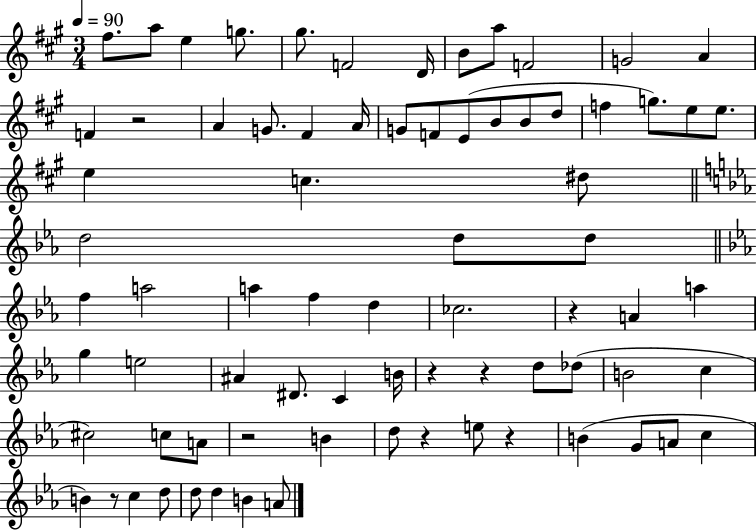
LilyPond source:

{
  \clef treble
  \numericTimeSignature
  \time 3/4
  \key a \major
  \tempo 4 = 90
  fis''8. a''8 e''4 g''8. | gis''8. f'2 d'16 | b'8 a''8 f'2 | g'2 a'4 | \break f'4 r2 | a'4 g'8. fis'4 a'16 | g'8 f'8 e'8( b'8 b'8 d''8 | f''4 g''8.) e''8 e''8. | \break e''4 c''4. dis''8 | \bar "||" \break \key c \minor d''2 d''8 d''8 | \bar "||" \break \key ees \major f''4 a''2 | a''4 f''4 d''4 | ces''2. | r4 a'4 a''4 | \break g''4 e''2 | ais'4 dis'8. c'4 b'16 | r4 r4 d''8 des''8( | b'2 c''4 | \break cis''2) c''8 a'8 | r2 b'4 | d''8 r4 e''8 r4 | b'4( g'8 a'8 c''4 | \break b'4) r8 c''4 d''8 | d''8 d''4 b'4 a'8 | \bar "|."
}